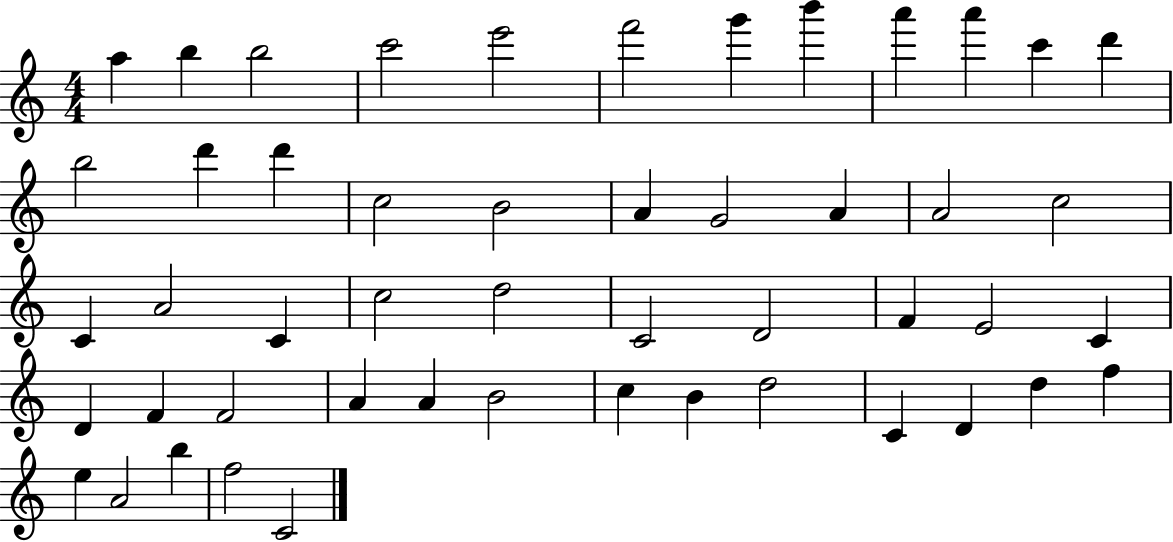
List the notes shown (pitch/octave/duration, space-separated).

A5/q B5/q B5/h C6/h E6/h F6/h G6/q B6/q A6/q A6/q C6/q D6/q B5/h D6/q D6/q C5/h B4/h A4/q G4/h A4/q A4/h C5/h C4/q A4/h C4/q C5/h D5/h C4/h D4/h F4/q E4/h C4/q D4/q F4/q F4/h A4/q A4/q B4/h C5/q B4/q D5/h C4/q D4/q D5/q F5/q E5/q A4/h B5/q F5/h C4/h